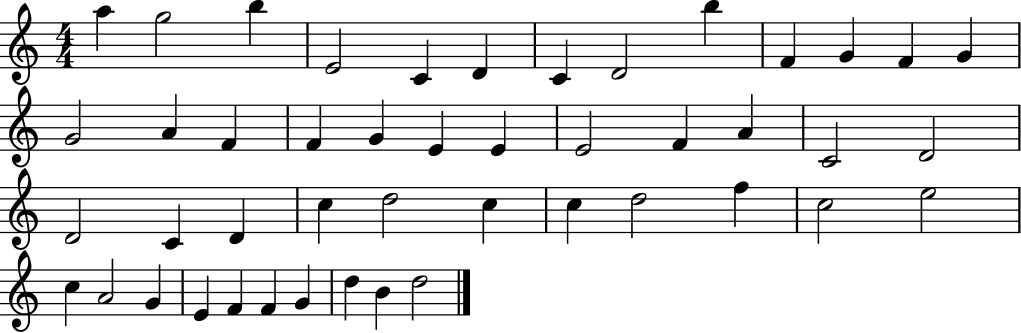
{
  \clef treble
  \numericTimeSignature
  \time 4/4
  \key c \major
  a''4 g''2 b''4 | e'2 c'4 d'4 | c'4 d'2 b''4 | f'4 g'4 f'4 g'4 | \break g'2 a'4 f'4 | f'4 g'4 e'4 e'4 | e'2 f'4 a'4 | c'2 d'2 | \break d'2 c'4 d'4 | c''4 d''2 c''4 | c''4 d''2 f''4 | c''2 e''2 | \break c''4 a'2 g'4 | e'4 f'4 f'4 g'4 | d''4 b'4 d''2 | \bar "|."
}